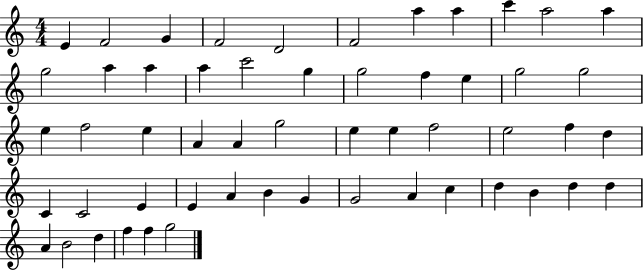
E4/q F4/h G4/q F4/h D4/h F4/h A5/q A5/q C6/q A5/h A5/q G5/h A5/q A5/q A5/q C6/h G5/q G5/h F5/q E5/q G5/h G5/h E5/q F5/h E5/q A4/q A4/q G5/h E5/q E5/q F5/h E5/h F5/q D5/q C4/q C4/h E4/q E4/q A4/q B4/q G4/q G4/h A4/q C5/q D5/q B4/q D5/q D5/q A4/q B4/h D5/q F5/q F5/q G5/h